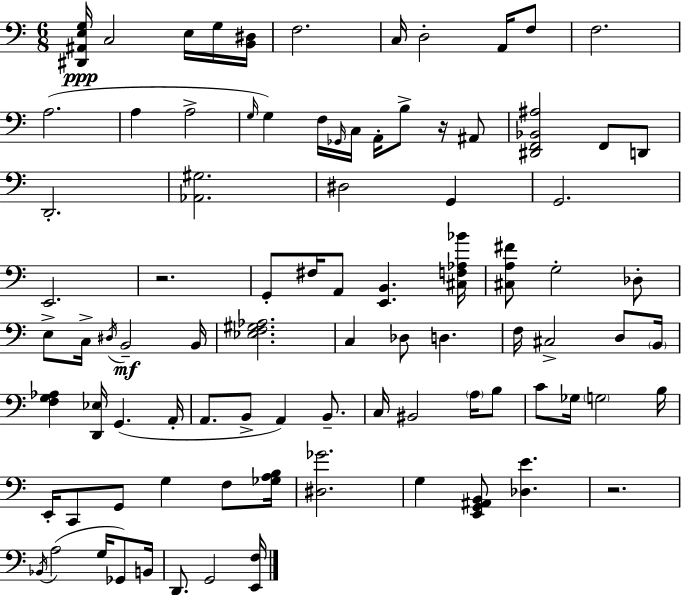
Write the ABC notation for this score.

X:1
T:
M:6/8
L:1/8
K:C clef=bass
!ppp![^D,,^A,,E,G,]/2 C,4 E,/2 G,/2 [B,,^D,]/2 | F,6 | C,/2 .D,4 A,,/2 F, | F,6 |
(A,6 | A,2 !accent!A,4 | {G,/2} G,2) F,/2 {_G,,/2} C,/2 .A,,/2 !accent!B, z/2 ^A,, | [^D,,F,,_B,,^A,]4 F,, =D,, |
.D,,6 | [_A,,^G,]6 | ^D,4 G,,2 | G,,6 |
E,,6 | z6 | .G,, ^F,/2 A,, [E,,B,,]3 [^C,=F,_A,_B]/2 | [^C,A,^F] .G,4 ._D, |
!accent!E, !accent!C,/2 {/^D,/2} !mf!!tenuto!B,,4 B,,/2 | [_E,F,^G,_A,]6 | C,2 _D, =D,3 | F,/2 !accent!^C,4 D, B,,/2 |
[F,G,_A,]2 [D,,_E,]/2 (G,,3 .=A,,/2 | A,,3/2 !accent!B,, A,,2) !tenuto!B,,3/2 | C,/2 ^B,,4 A,/2 =B, | C _G,/2 =G,4 B,/2 |
.E,,/2 C,, G,, G,2 F, [_G,A,B,]/2 | [^D,_G]6 | G,2 [E,,G,,^A,,B,,] [_D,E]3 | z6 |
{/_B,,/2} (A,4 G,/2 _G,,) =B,,/2 | D,,3/2 G,,4 [E,,F,]/2 |]